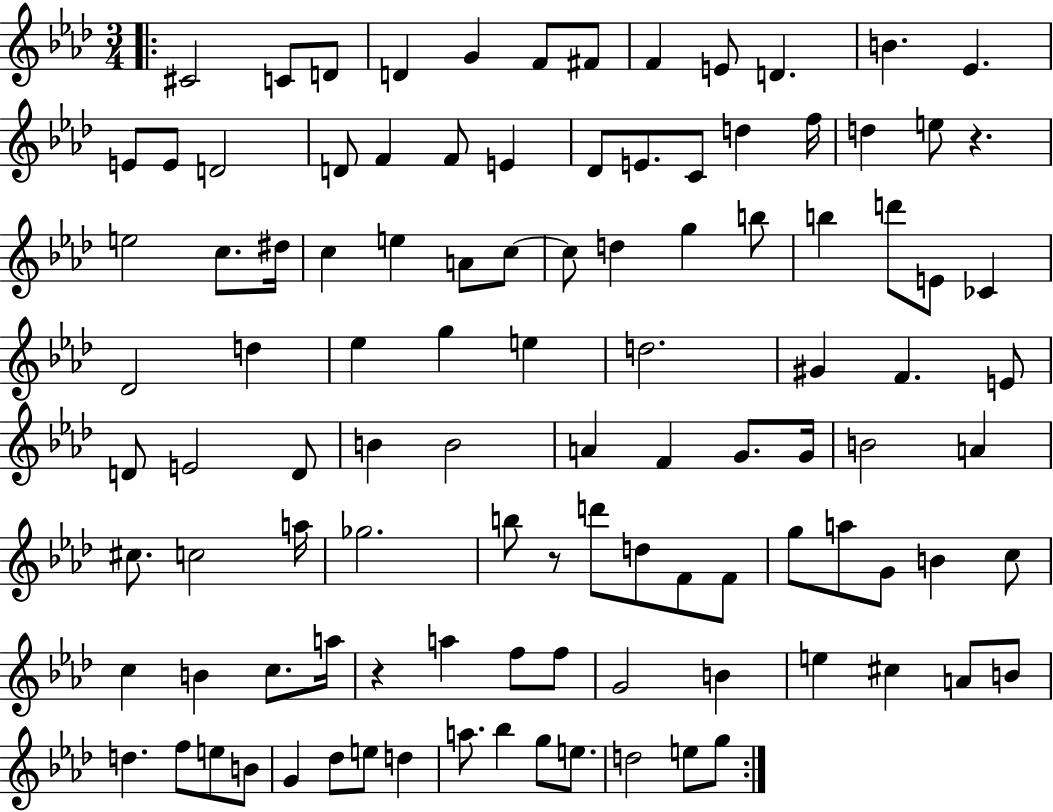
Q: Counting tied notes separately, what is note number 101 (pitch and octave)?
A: D5